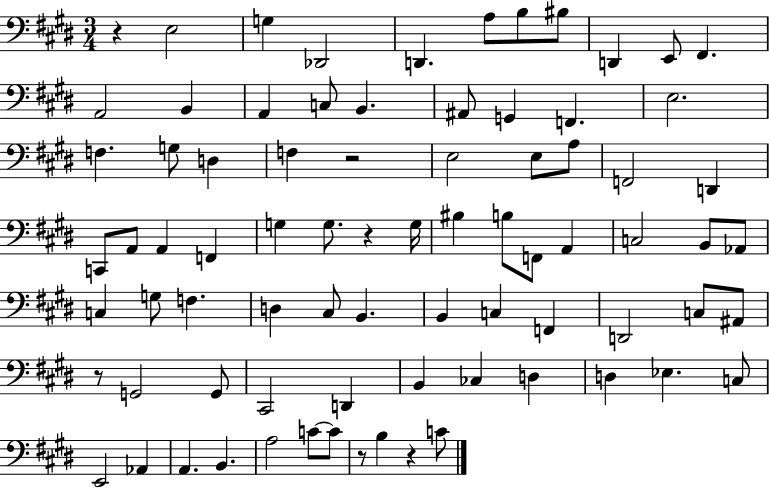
{
  \clef bass
  \numericTimeSignature
  \time 3/4
  \key e \major
  r4 e2 | g4 des,2 | d,4. a8 b8 bis8 | d,4 e,8 fis,4. | \break a,2 b,4 | a,4 c8 b,4. | ais,8 g,4 f,4. | e2. | \break f4. g8 d4 | f4 r2 | e2 e8 a8 | f,2 d,4 | \break c,8 a,8 a,4 f,4 | g4 g8. r4 g16 | bis4 b8 f,8 a,4 | c2 b,8 aes,8 | \break c4 g8 f4. | d4 cis8 b,4. | b,4 c4 f,4 | d,2 c8 ais,8 | \break r8 g,2 g,8 | cis,2 d,4 | b,4 ces4 d4 | d4 ees4. c8 | \break e,2 aes,4 | a,4. b,4. | a2 c'8~ c'8 | r8 b4 r4 c'8 | \break \bar "|."
}